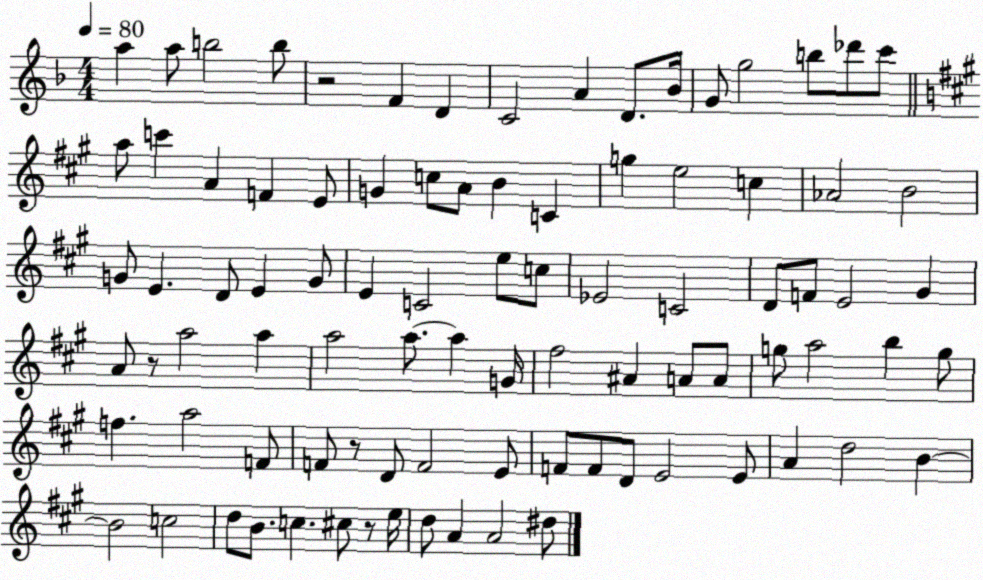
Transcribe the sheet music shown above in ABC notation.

X:1
T:
M:4/4
L:1/8
Q:1/4=80
K:F
a2 a =b4 =b | z4 F2 D2 | C4 A2 D3/2 B/2 | G g4 =b _d' c' ||
K:A
a =c'2 A2 =F2 E | =G2 =c A B2 =C2 | =g2 e4 =c2 | _A4 B4 |
=G E3 D E2 =G | E2 =C4 e =c | _E4 =C4 | D =F E4 G2 |
A z a4 a2 | a4 a3/2- a2 =G/2 | f4 ^A2 =A =A | =g a4 b2 =g |
=f3 a4 =F | =F z D =F4 E | =F =F D E4 E | A2 d4 B2- |
B4 =c4 | d B3/2 =c3 ^c z e/2 | d A2 A4 ^d |]